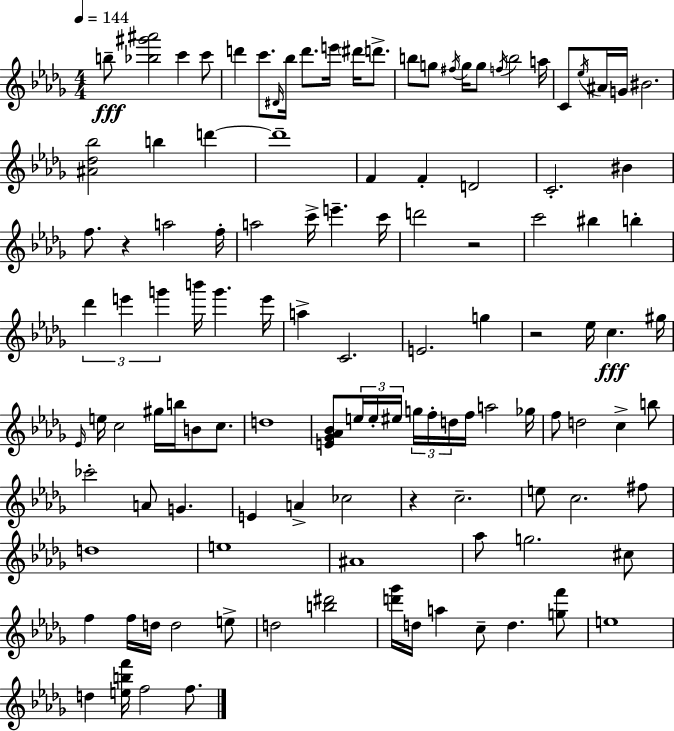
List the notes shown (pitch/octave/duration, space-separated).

B5/e [Bb5,G#6,A#6]/h C6/q C6/e D6/q C6/e. {D#4/s} Bb5/s D6/e. E6/s D#6/s D6/e. B5/e G5/e {F#5/s} G5/s G5/e {F5/s} B5/h A5/s C4/e {Eb5/s} A#4/s G4/s B#4/h. [A#4,Db5,Bb5]/h B5/q D6/q D6/w F4/q F4/q D4/h C4/h. B#4/q F5/e. R/q A5/h F5/s A5/h C6/s E6/q. C6/s D6/h R/h C6/h B#5/q B5/q 3(Db6/q E6/q G6/q) B6/s G6/q. E6/s A5/q C4/h. E4/h. G5/q R/h Eb5/s C5/q. G#5/s {Eb4/s} E5/s C5/h G#5/s B5/s B4/e C5/e. D5/w [E4,Gb4,Ab4,Bb4]/e 3(E5/s E5/s E#5/s) 3(G5/s F5/s D5/s) F5/s A5/h Gb5/s F5/e D5/h C5/q B5/e Cb6/h A4/e G4/q. E4/q A4/q Cb5/h R/q C5/h. E5/e C5/h. F#5/e D5/w E5/w A#4/w Ab5/e G5/h. C#5/e F5/q F5/s D5/s D5/h E5/e D5/h [B5,D#6]/h [D6,Gb6]/s D5/s A5/q C5/e D5/q. [G5,F6]/e E5/w D5/q [E5,B5,F6]/s F5/h F5/e.